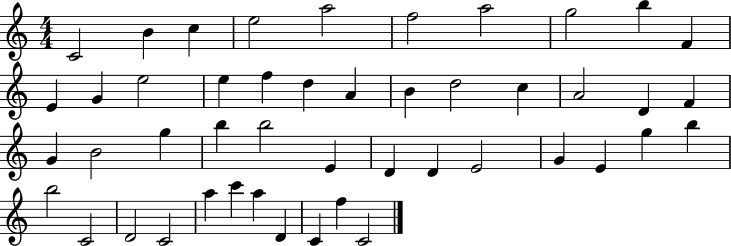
C4/h B4/q C5/q E5/h A5/h F5/h A5/h G5/h B5/q F4/q E4/q G4/q E5/h E5/q F5/q D5/q A4/q B4/q D5/h C5/q A4/h D4/q F4/q G4/q B4/h G5/q B5/q B5/h E4/q D4/q D4/q E4/h G4/q E4/q G5/q B5/q B5/h C4/h D4/h C4/h A5/q C6/q A5/q D4/q C4/q F5/q C4/h